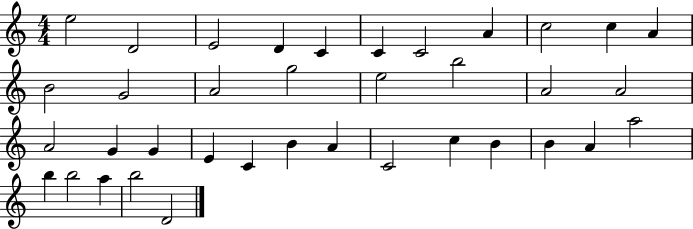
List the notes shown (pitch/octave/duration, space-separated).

E5/h D4/h E4/h D4/q C4/q C4/q C4/h A4/q C5/h C5/q A4/q B4/h G4/h A4/h G5/h E5/h B5/h A4/h A4/h A4/h G4/q G4/q E4/q C4/q B4/q A4/q C4/h C5/q B4/q B4/q A4/q A5/h B5/q B5/h A5/q B5/h D4/h